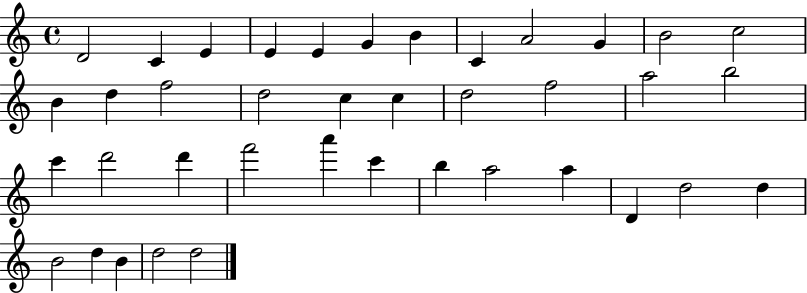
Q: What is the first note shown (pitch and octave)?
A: D4